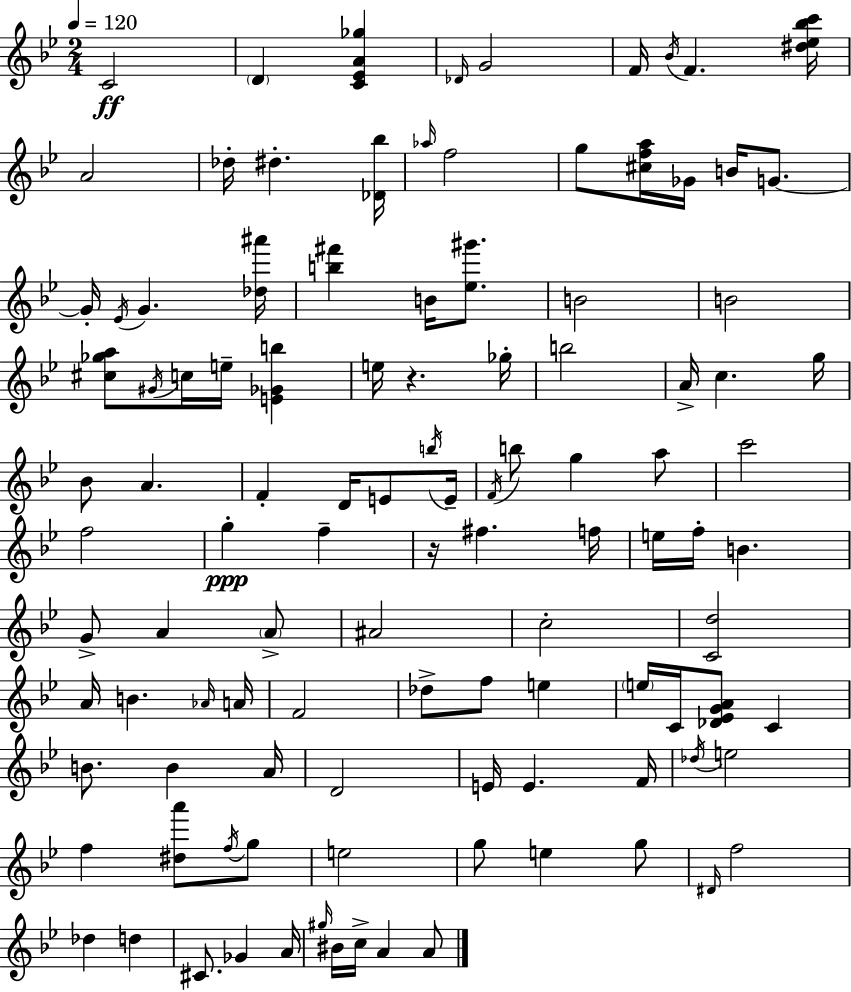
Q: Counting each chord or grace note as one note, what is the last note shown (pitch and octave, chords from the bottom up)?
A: A4